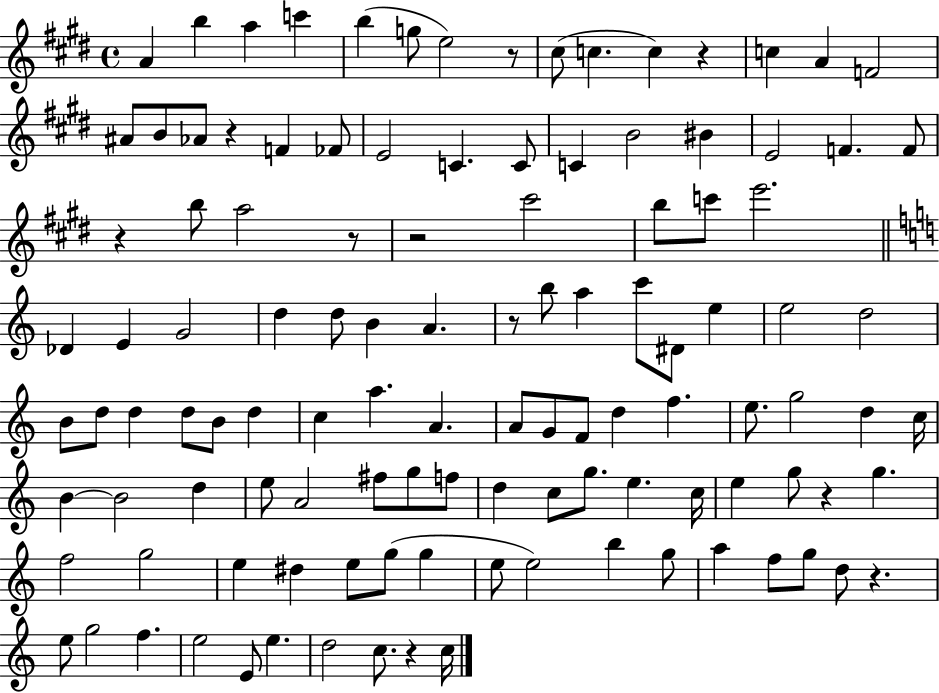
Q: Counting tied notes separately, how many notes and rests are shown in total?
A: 115